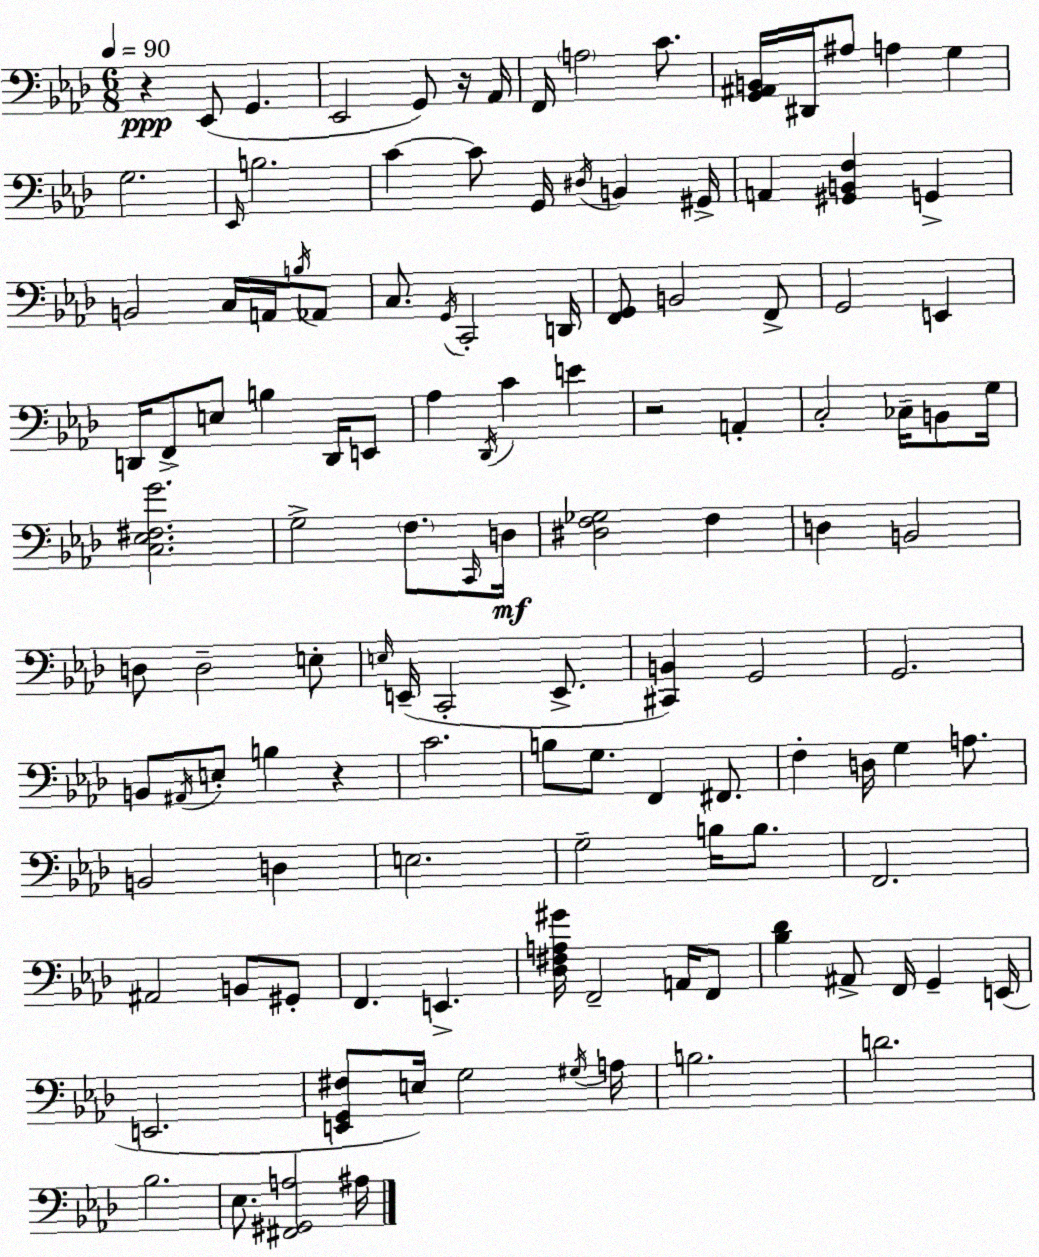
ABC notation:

X:1
T:
M:6/8
L:1/8
Q:1/4=90
K:Fm clef=bass
!ppp!z2 (E,, G,,3 | E,,4 G,,) z/2 A,,/2 | F,,/2 =A,4 C3/2 | [G,,^A,,=B,,]/2 ^D,,/2 ^A, =A,2 G,2 |
G,6 | {E,,/2} =B,6 | C2- C G,,/2 {/^D,/2} =B,,2 !accent!^G,,/2 | =A,,2 [^G,,=B,,F,]2 !accent!=G,,2 |
=B,,4 C,/2 =A,,/2 {/=B,/2} _A,, | C,3/2 {/G,,/2} .C,,4 =D,,/2 | [F,,G,,] =B,,4 !accent!F,, | G,,4 =E,,2 |
=D,,/2 !accent!F,, =E, =B,2 =D,,/2 =E,, | A,2 {/D,,/2} C2 =E2 | z4 .=A,,2 | .C,4 !tenuto!_C,/2 =B,, G,/2 |
[C,E,^F,G]6 | !accent!G,4 F,3/2 {C,,/2} !mf!=D,/2 | [^D,F,_G,]4 F,2 | =D,2 =B,,4 |
=D, !tenuto!=D,4 .=E, | {=E,/2} (!tenuto!=E,,/2 .C,,4 !accent!=E,,3/2 | [^C,,=B,,]2) G,,4 | G,,6 |
=B,, {/^A,,/2} .=E, =B,2 z2 | C6 | =B, G,3/2 F,,2 ^F,,3/2 | .F,2 =D,/2 G,2 =A,3/2 |
=B,,4 =D,2 | =E,6 | !tenuto!G,4 =B,/2 =B,3/2 | F,,6 |
^A,,4 =B,, .^G,, | F,,3 !accent!=E,,3 | [D,^F,=A,^G]/2 !tenuto!=F,,4 =A,,/2 =F,, | [B,D]2 !accent!^A,, F,,/2 !tenuto!G,,2 (=E,,/2 |
=E,,6 | [=E,,G,,^F,] =E,/2) G,4 {/^G,/2} =A,/2 | =B,6 | =D6 |
B,6 | E,3/2 [^F,,^G,,=A,]4 ^A,/2 |]